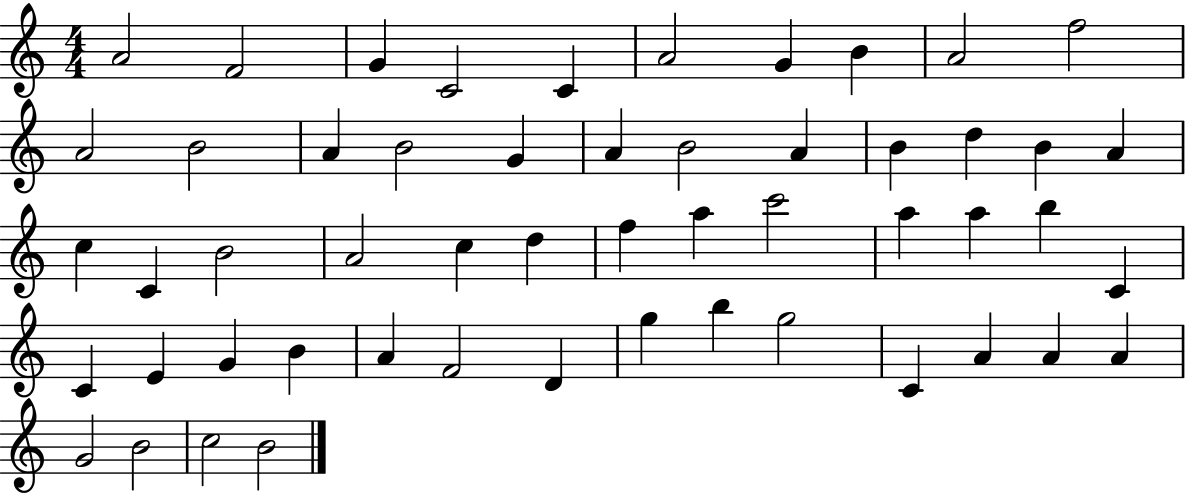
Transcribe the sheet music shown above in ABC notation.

X:1
T:
M:4/4
L:1/8
K:C
A4 F4 | G2 C4 C2 | A4 G2 B2 | A4 f4 |
A4 B4 | A2 B4 G2 | A2 B4 A2 | B2 d2 B2 A2 |
c2 C2 B4 | A4 c2 d2 | f2 a2 c'4 | a2 a2 b2 C2 |
C2 E2 G2 B2 | A2 F4 D2 | g2 b2 g4 | C2 A2 A2 A2 |
G4 B4 | c4 B4 |]